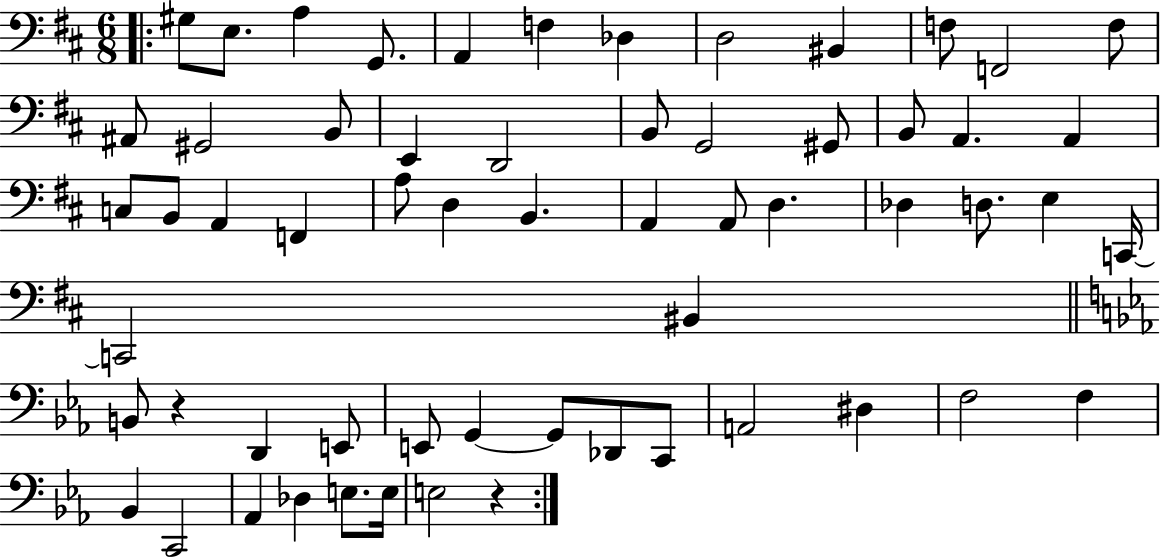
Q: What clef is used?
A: bass